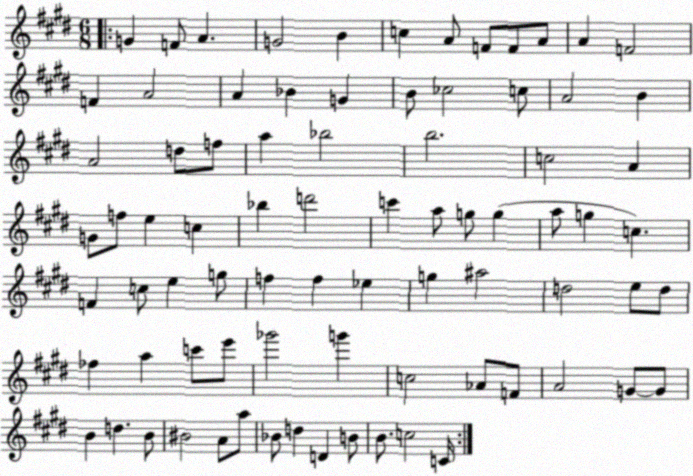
X:1
T:
M:6/8
L:1/8
K:E
|: =G2 =F A3 | =G4 B2 | =c2 A =F =F A | A2 =F4 |
=F2 A4 | A2 _B2 =G2 | B _c4 =c | A4 B2 |
A4 =d =f | a2 _b4 | b6 | =c4 A2 |
=G =f e2 =c2 | _b2 =d'4 | =c'2 a =g (=g2 | a =g2 =c3) |
=F2 =c e2 =g | =f2 =f2 _e2 | =g2 ^a4 | =d4 e =d |
_f2 a2 =c' e' | _g'4 =g'2 | =c4 _A =F | A4 =G- =G |
B2 =d3 B | ^B4 A a | _B =d2 =D2 =B | B3/2 =c4 =C/2 :|